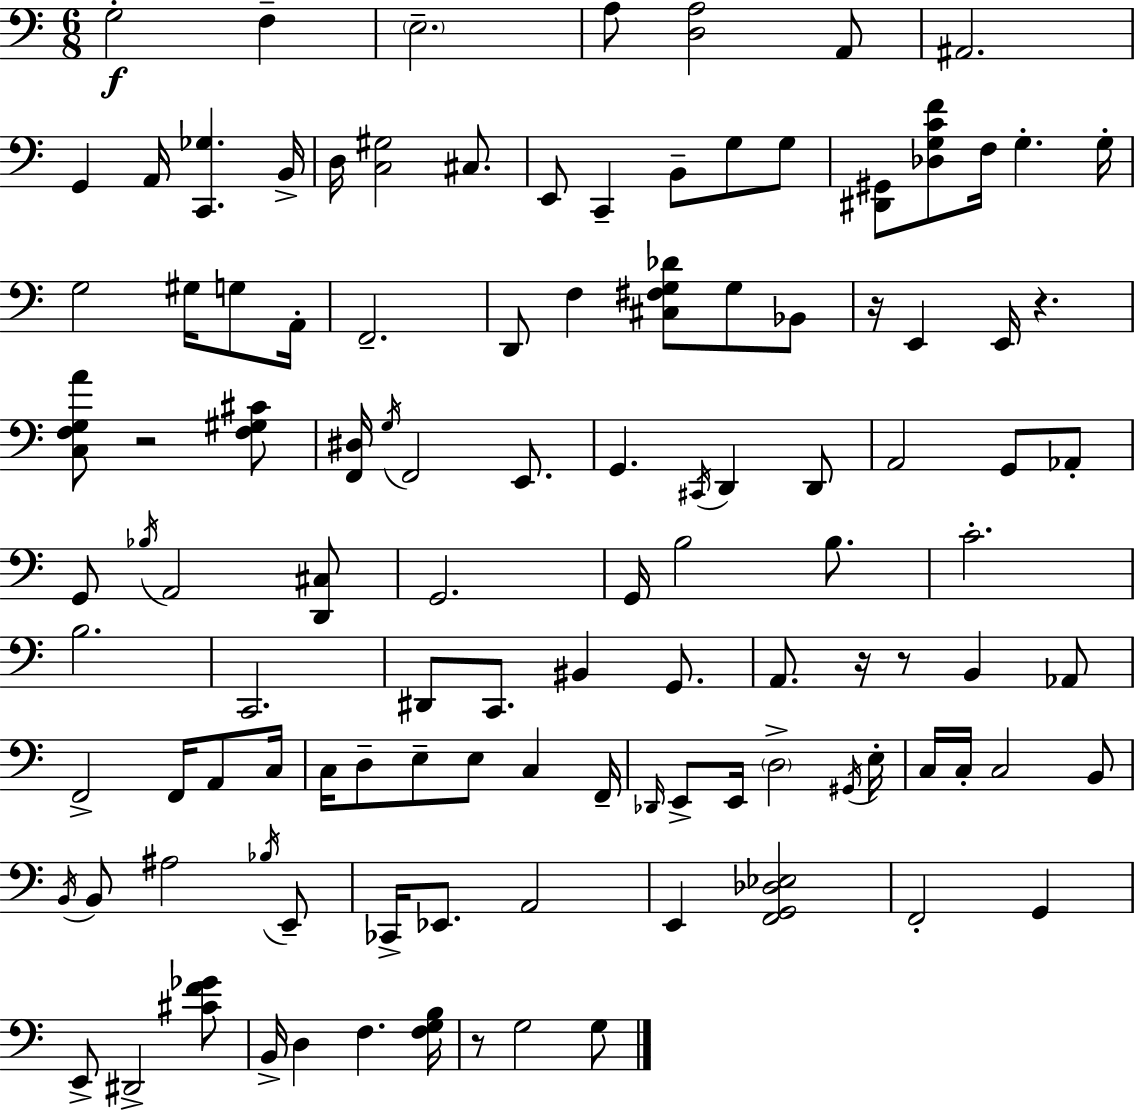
{
  \clef bass
  \numericTimeSignature
  \time 6/8
  \key c \major
  g2-.\f f4-- | \parenthesize e2.-- | a8 <d a>2 a,8 | ais,2. | \break g,4 a,16 <c, ges>4. b,16-> | d16 <c gis>2 cis8. | e,8 c,4-- b,8-- g8 g8 | <dis, gis,>8 <des g c' f'>8 f16 g4.-. g16-. | \break g2 gis16 g8 a,16-. | f,2.-- | d,8 f4 <cis fis g des'>8 g8 bes,8 | r16 e,4 e,16 r4. | \break <c f g a'>8 r2 <f gis cis'>8 | <f, dis>16 \acciaccatura { g16 } f,2 e,8. | g,4. \acciaccatura { cis,16 } d,4 d,8 | a,2 g,8 aes,8-. | \break g,8 \acciaccatura { bes16 } a,2 <d, cis>8 | g,2. | g,16 b2 b8. | c'2.-. | \break b2. | c,2. | dis,8 c,8. bis,4 g,8. | a,8. r16 r8 b,4 aes,8 | \break f,2-> f,16 a,8 c16 | c16 d8-- e8-- e8 c4 f,16-- | \grace { des,16 } e,8-> e,16 \parenthesize d2-> \acciaccatura { gis,16 } e16-. | c16 c16-. c2 b,8 | \break \acciaccatura { b,16 } b,8 ais2 \acciaccatura { bes16 } e,8-- | ces,16-> ees,8. a,2 | e,4 <f, g, des ees>2 | f,2-. g,4 | \break e,8-> dis,2-> <cis' f' ges'>8 | b,16-> d4 f4. <f g b>16 | r8 g2 g8 | \bar "|."
}